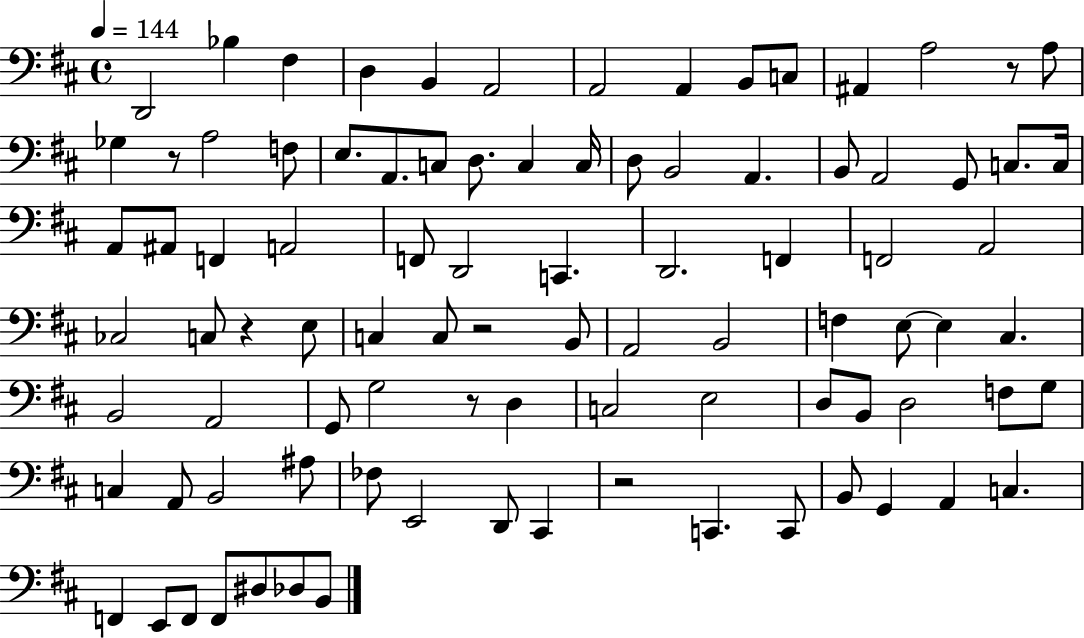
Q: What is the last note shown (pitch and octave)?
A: B2